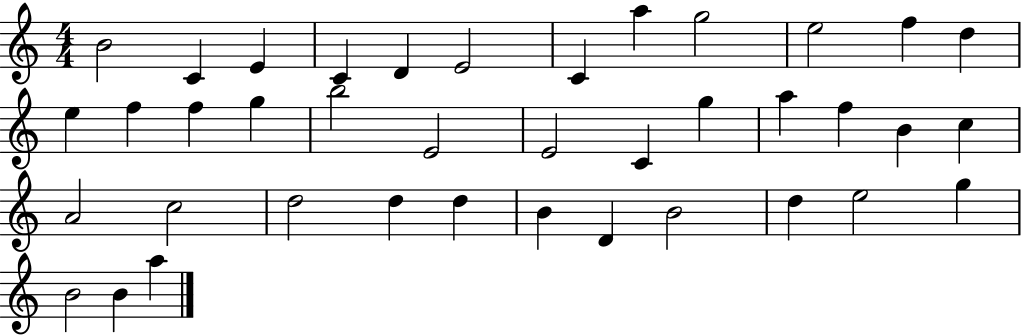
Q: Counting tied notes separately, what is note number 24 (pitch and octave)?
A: B4